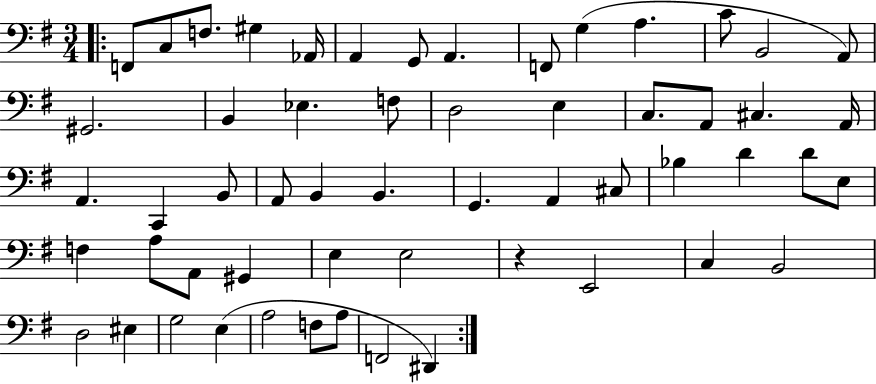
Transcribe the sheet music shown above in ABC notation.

X:1
T:
M:3/4
L:1/8
K:G clef=bass
|: =F,, C, =F,3/2 ^G,2 _A,,/2 | A,,2 G,, A,,3 | =F,, (G,2 A,3 | C B,,4 A,,) |
^G,,6 | B,,2 _E,3 =F, | D,4 E,2 | C,3/2 A,, ^C,3 A,,/2 |
A,,3 C,,2 B,, | A,, B,,2 B,,3 | G,,3 A,,2 ^C, | _B,2 D2 D E, |
=F,2 A, A,, ^G,,2 | E,2 E,4 | z2 E,,4 | C,2 B,,4 |
D,4 ^E,2 | G,4 (E,2 | A,4 =F, A, | =F,,4 ^D,,2) :|